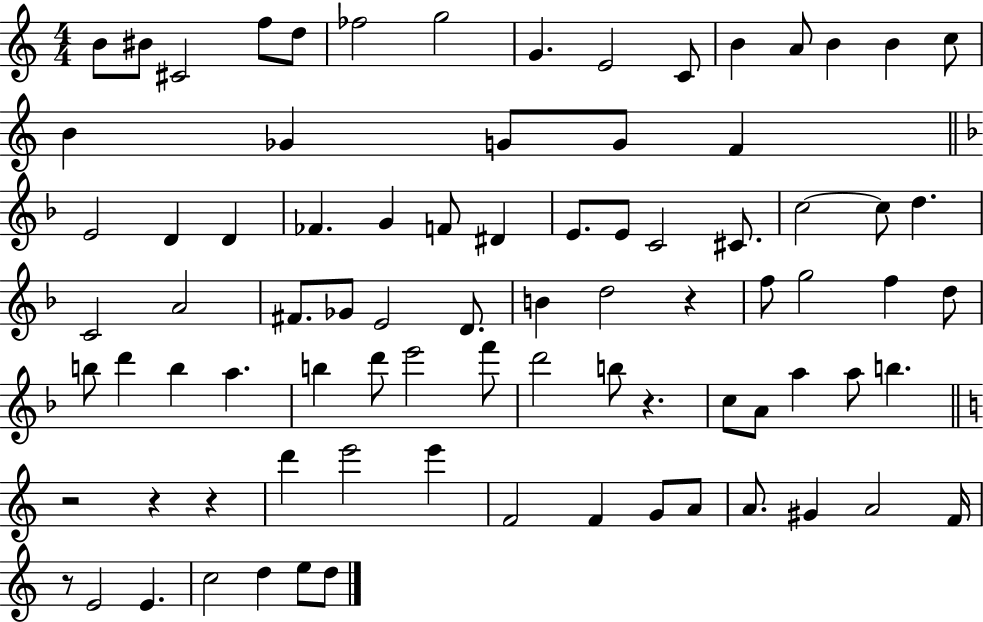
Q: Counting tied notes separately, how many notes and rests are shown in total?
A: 84